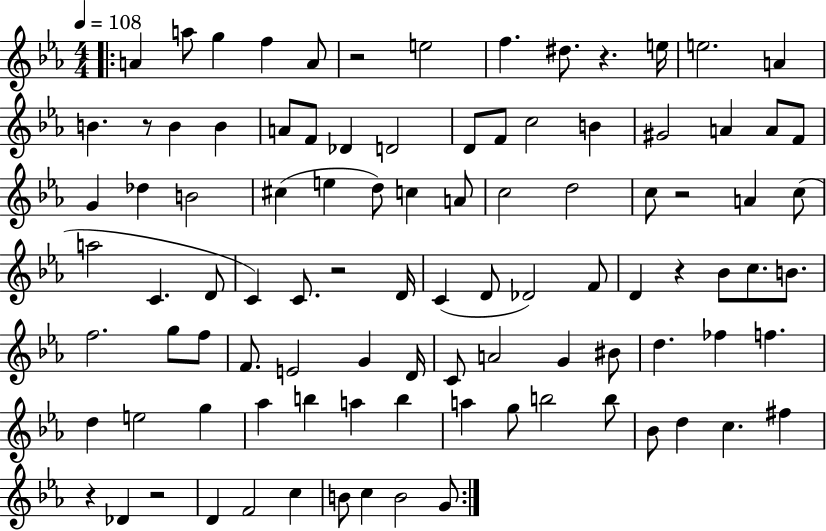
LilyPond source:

{
  \clef treble
  \numericTimeSignature
  \time 4/4
  \key ees \major
  \tempo 4 = 108
  \repeat volta 2 { \bar ".|:" a'4 a''8 g''4 f''4 a'8 | r2 e''2 | f''4. dis''8. r4. e''16 | e''2. a'4 | \break b'4. r8 b'4 b'4 | a'8 f'8 des'4 d'2 | d'8 f'8 c''2 b'4 | gis'2 a'4 a'8 f'8 | \break g'4 des''4 b'2 | cis''4( e''4 d''8) c''4 a'8 | c''2 d''2 | c''8 r2 a'4 c''8( | \break a''2 c'4. d'8 | c'4) c'8. r2 d'16 | c'4( d'8 des'2) f'8 | d'4 r4 bes'8 c''8. b'8. | \break f''2. g''8 f''8 | f'8. e'2 g'4 d'16 | c'8 a'2 g'4 bis'8 | d''4. fes''4 f''4. | \break d''4 e''2 g''4 | aes''4 b''4 a''4 b''4 | a''4 g''8 b''2 b''8 | bes'8 d''4 c''4. fis''4 | \break r4 des'4 r2 | d'4 f'2 c''4 | b'8 c''4 b'2 g'8 | }
}